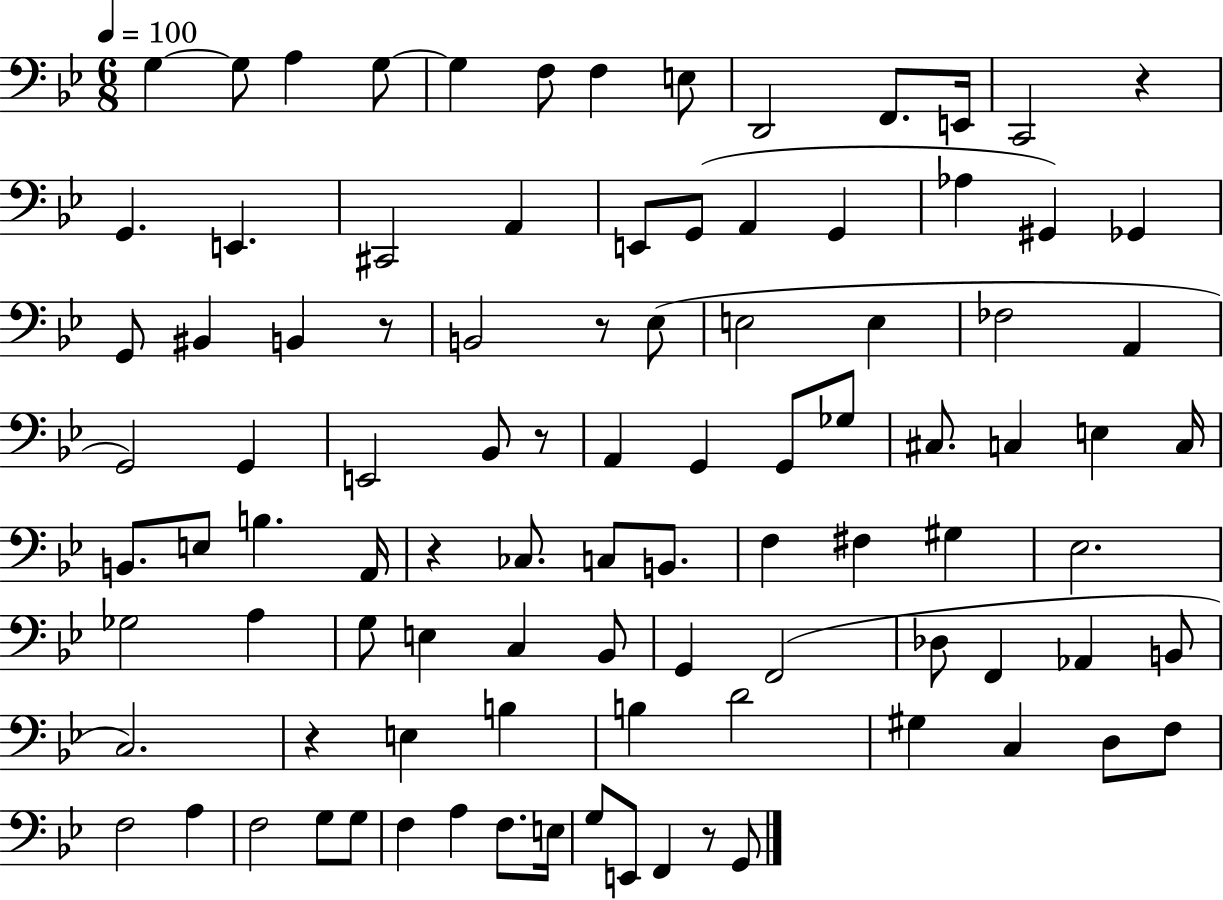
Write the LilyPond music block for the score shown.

{
  \clef bass
  \numericTimeSignature
  \time 6/8
  \key bes \major
  \tempo 4 = 100
  g4~ g8 a4 g8~ | g4 f8 f4 e8 | d,2 f,8. e,16 | c,2 r4 | \break g,4. e,4. | cis,2 a,4 | e,8 g,8( a,4 g,4 | aes4 gis,4) ges,4 | \break g,8 bis,4 b,4 r8 | b,2 r8 ees8( | e2 e4 | fes2 a,4 | \break g,2) g,4 | e,2 bes,8 r8 | a,4 g,4 g,8 ges8 | cis8. c4 e4 c16 | \break b,8. e8 b4. a,16 | r4 ces8. c8 b,8. | f4 fis4 gis4 | ees2. | \break ges2 a4 | g8 e4 c4 bes,8 | g,4 f,2( | des8 f,4 aes,4 b,8 | \break c2.) | r4 e4 b4 | b4 d'2 | gis4 c4 d8 f8 | \break f2 a4 | f2 g8 g8 | f4 a4 f8. e16 | g8 e,8 f,4 r8 g,8 | \break \bar "|."
}